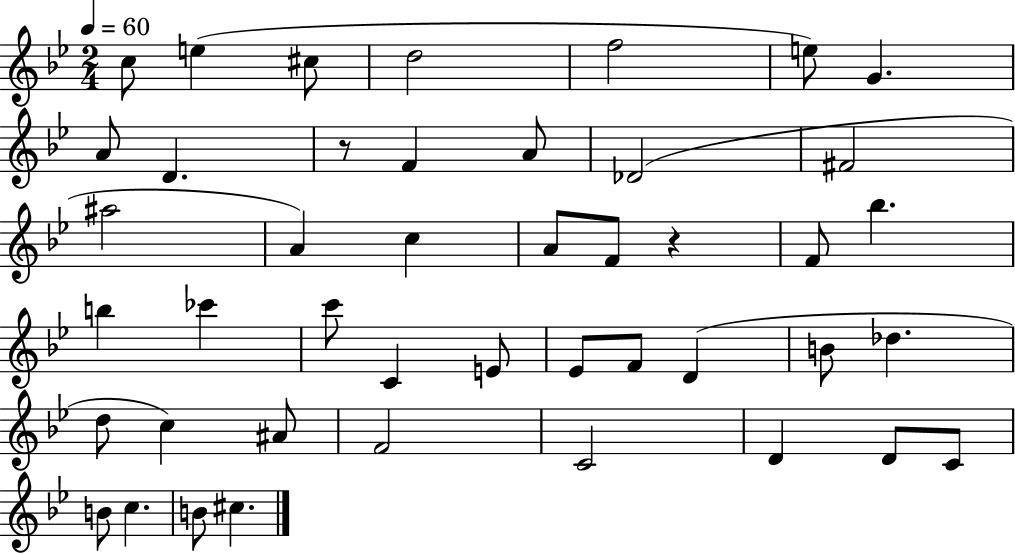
{
  \clef treble
  \numericTimeSignature
  \time 2/4
  \key bes \major
  \tempo 4 = 60
  c''8 e''4( cis''8 | d''2 | f''2 | e''8) g'4. | \break a'8 d'4. | r8 f'4 a'8 | des'2( | fis'2 | \break ais''2 | a'4) c''4 | a'8 f'8 r4 | f'8 bes''4. | \break b''4 ces'''4 | c'''8 c'4 e'8 | ees'8 f'8 d'4( | b'8 des''4. | \break d''8 c''4) ais'8 | f'2 | c'2 | d'4 d'8 c'8 | \break b'8 c''4. | b'8 cis''4. | \bar "|."
}